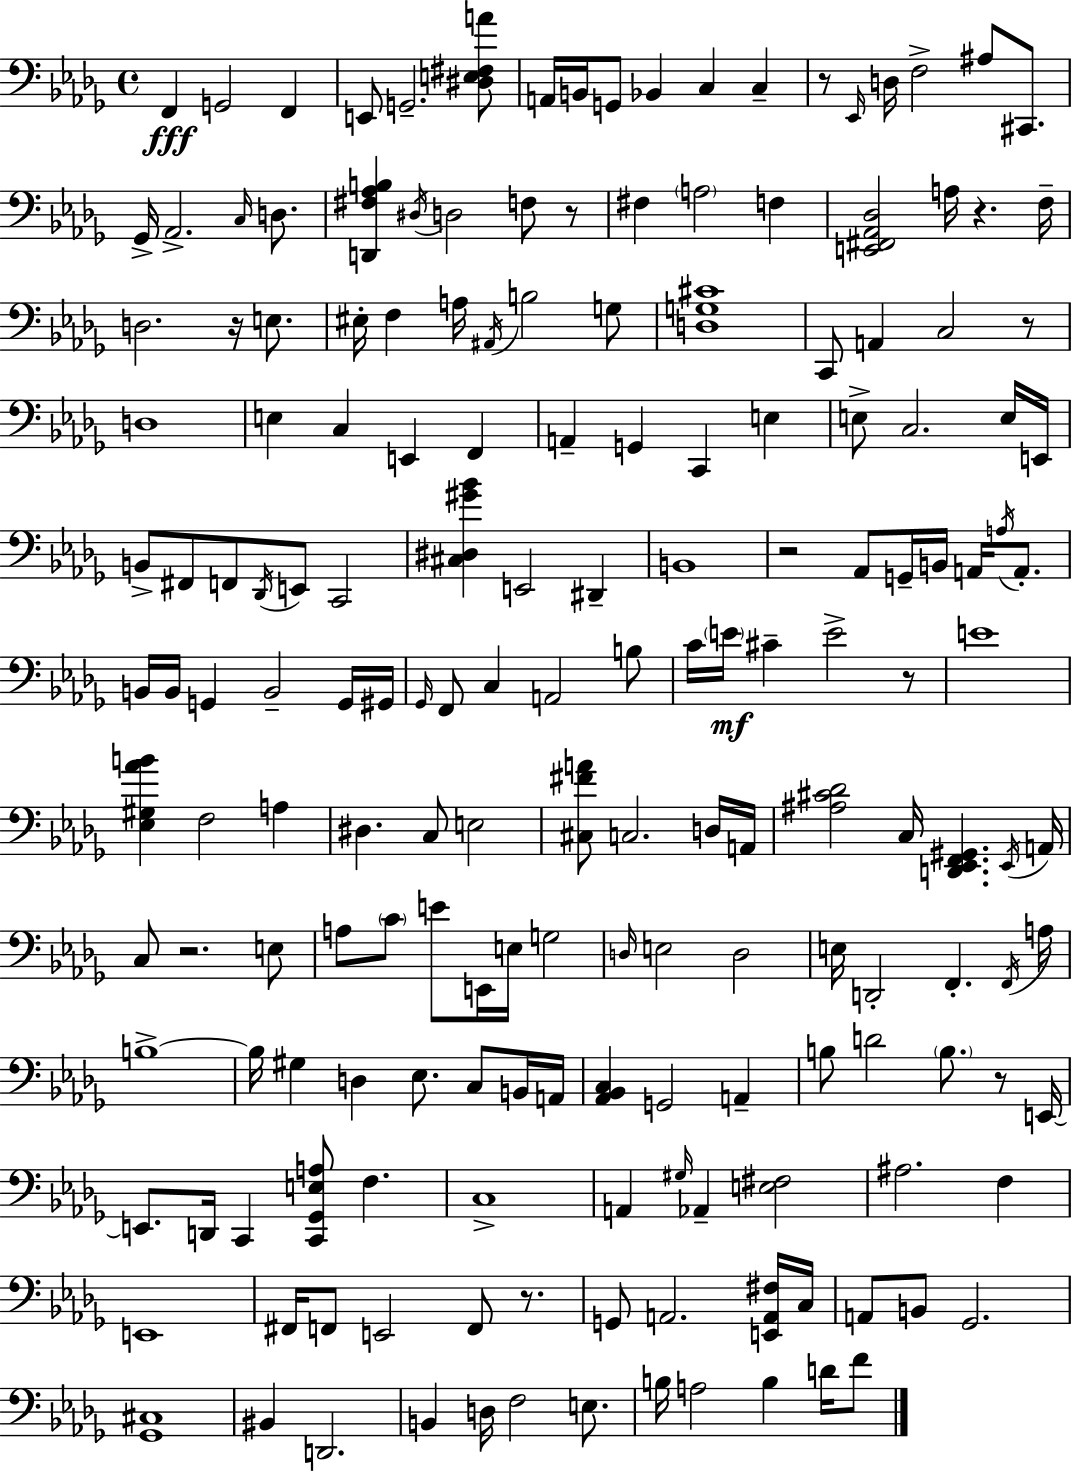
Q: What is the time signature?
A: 4/4